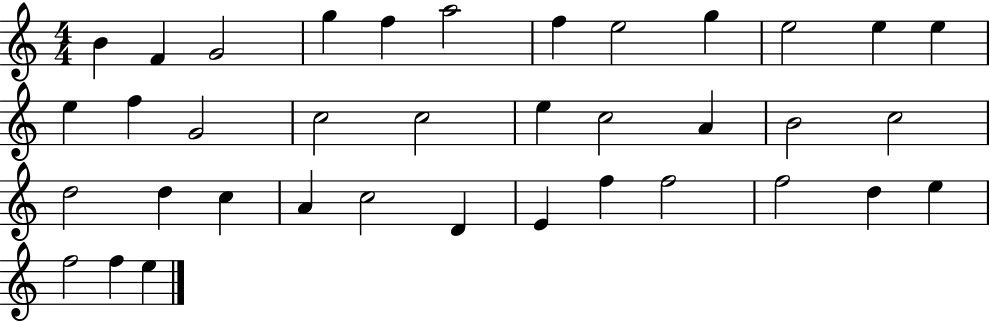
{
  \clef treble
  \numericTimeSignature
  \time 4/4
  \key c \major
  b'4 f'4 g'2 | g''4 f''4 a''2 | f''4 e''2 g''4 | e''2 e''4 e''4 | \break e''4 f''4 g'2 | c''2 c''2 | e''4 c''2 a'4 | b'2 c''2 | \break d''2 d''4 c''4 | a'4 c''2 d'4 | e'4 f''4 f''2 | f''2 d''4 e''4 | \break f''2 f''4 e''4 | \bar "|."
}